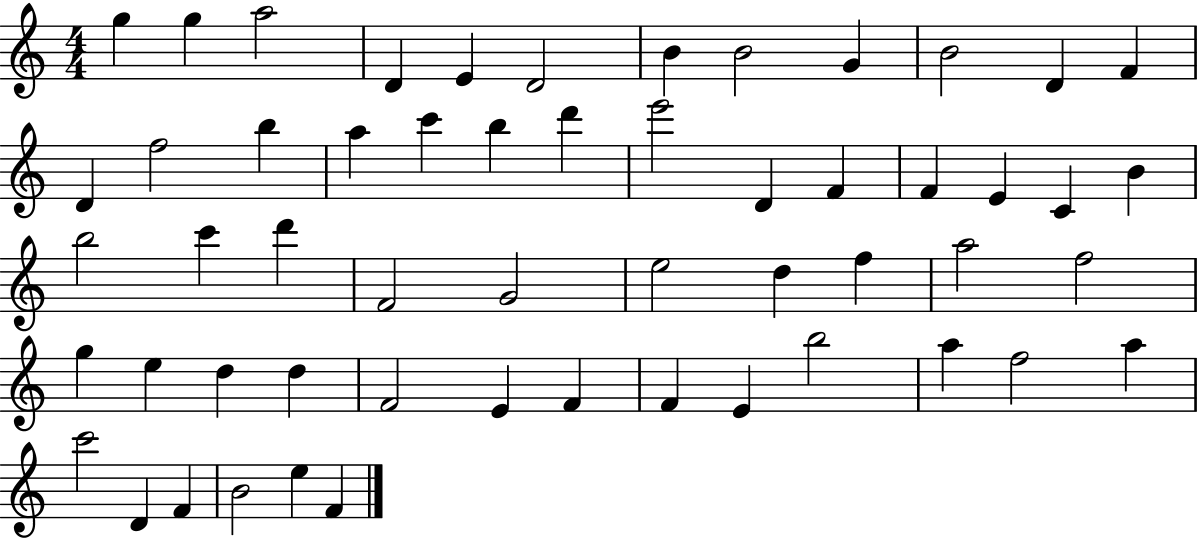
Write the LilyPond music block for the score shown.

{
  \clef treble
  \numericTimeSignature
  \time 4/4
  \key c \major
  g''4 g''4 a''2 | d'4 e'4 d'2 | b'4 b'2 g'4 | b'2 d'4 f'4 | \break d'4 f''2 b''4 | a''4 c'''4 b''4 d'''4 | e'''2 d'4 f'4 | f'4 e'4 c'4 b'4 | \break b''2 c'''4 d'''4 | f'2 g'2 | e''2 d''4 f''4 | a''2 f''2 | \break g''4 e''4 d''4 d''4 | f'2 e'4 f'4 | f'4 e'4 b''2 | a''4 f''2 a''4 | \break c'''2 d'4 f'4 | b'2 e''4 f'4 | \bar "|."
}